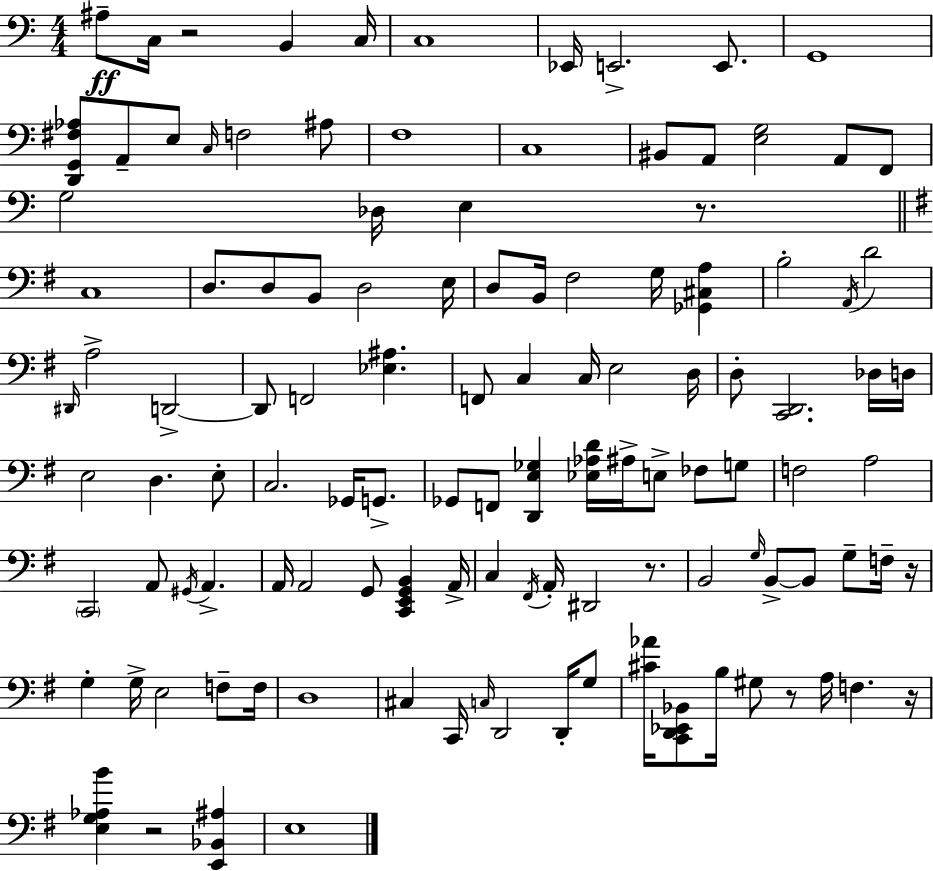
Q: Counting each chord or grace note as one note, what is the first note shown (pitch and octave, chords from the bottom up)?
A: A#3